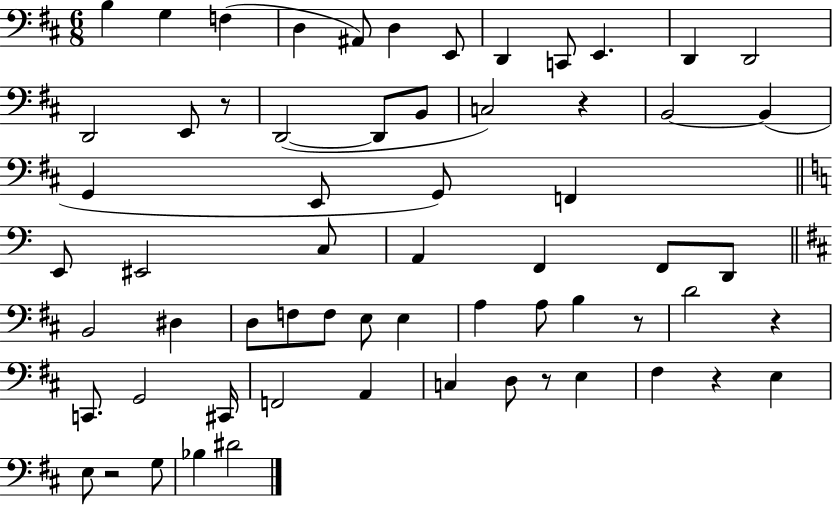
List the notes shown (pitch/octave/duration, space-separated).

B3/q G3/q F3/q D3/q A#2/e D3/q E2/e D2/q C2/e E2/q. D2/q D2/h D2/h E2/e R/e D2/h D2/e B2/e C3/h R/q B2/h B2/q G2/q E2/e G2/e F2/q E2/e E#2/h C3/e A2/q F2/q F2/e D2/e B2/h D#3/q D3/e F3/e F3/e E3/e E3/q A3/q A3/e B3/q R/e D4/h R/q C2/e. G2/h C#2/s F2/h A2/q C3/q D3/e R/e E3/q F#3/q R/q E3/q E3/e R/h G3/e Bb3/q D#4/h